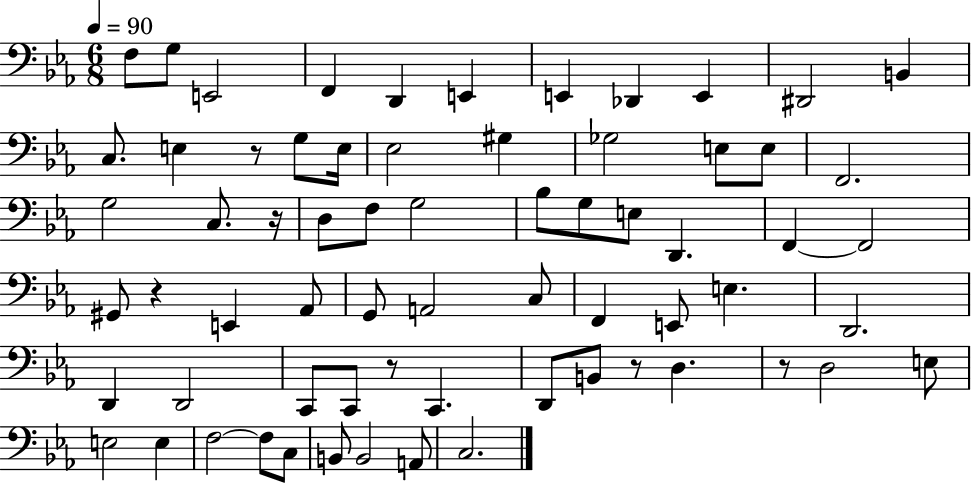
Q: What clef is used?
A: bass